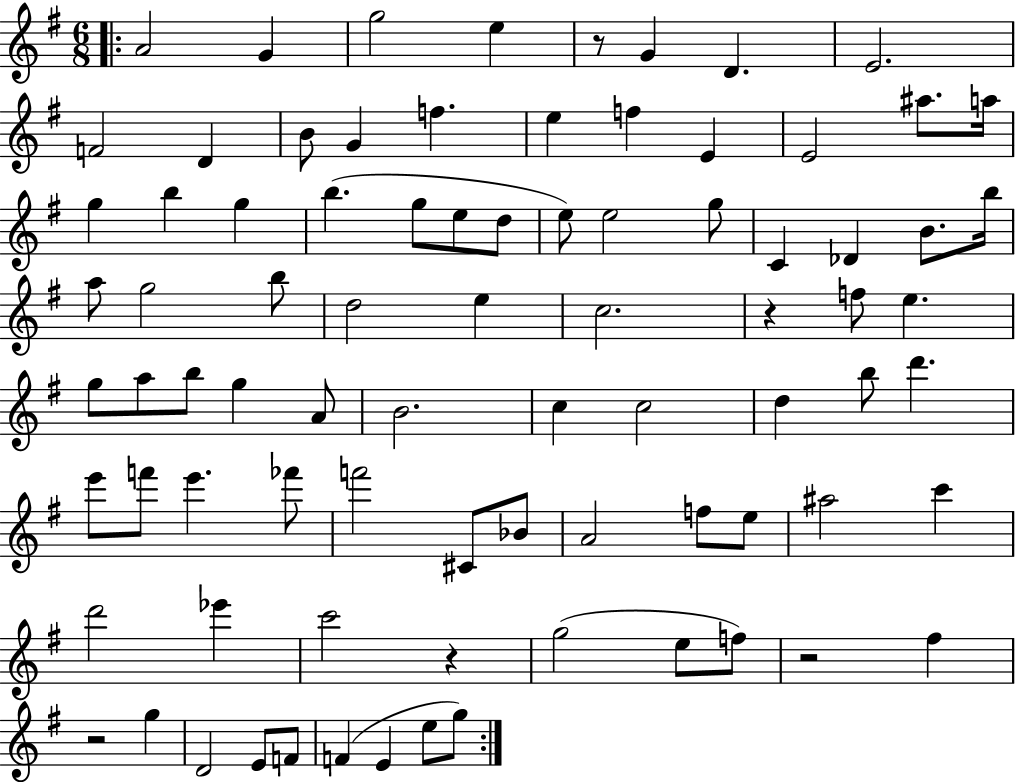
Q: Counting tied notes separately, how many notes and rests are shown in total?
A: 83